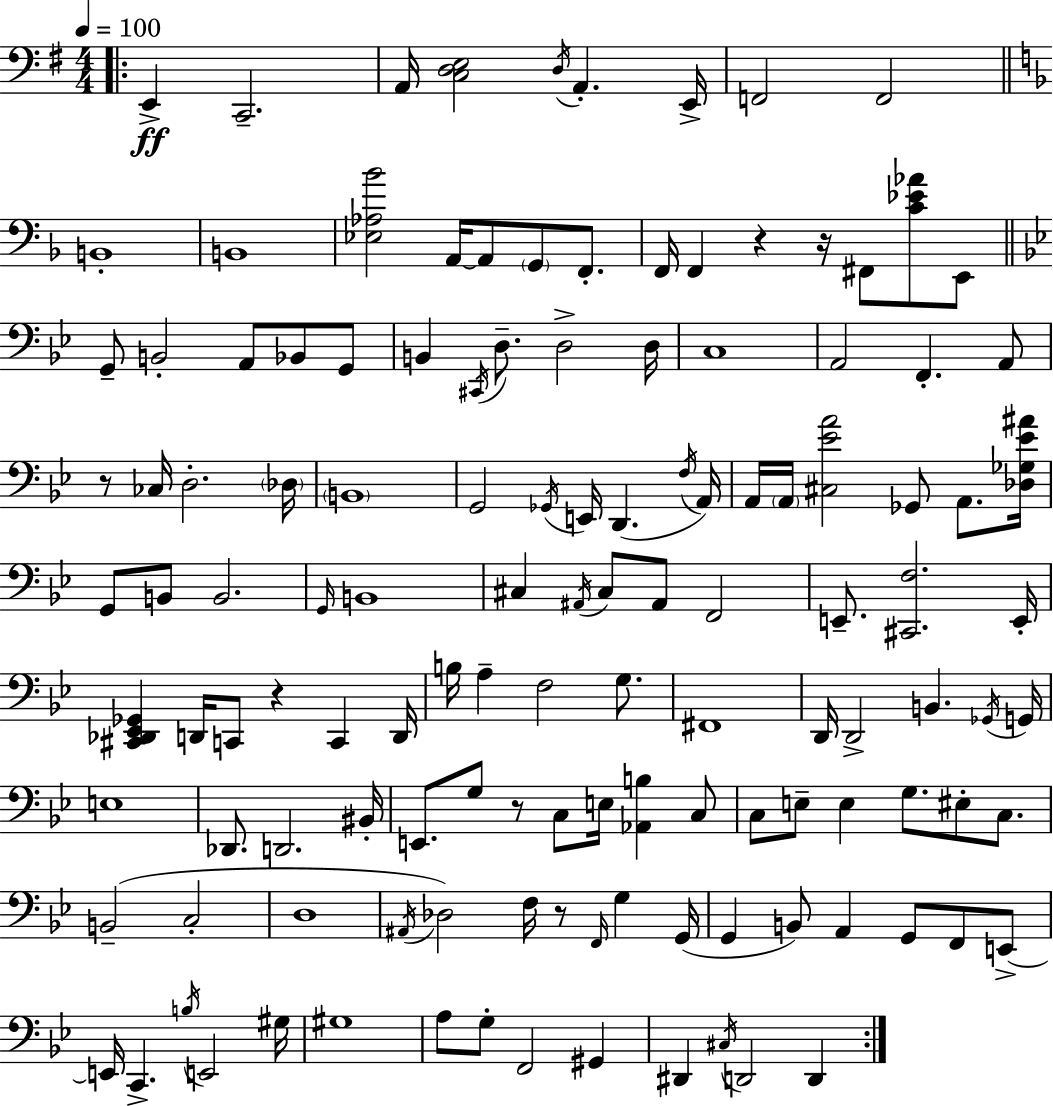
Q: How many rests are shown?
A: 6